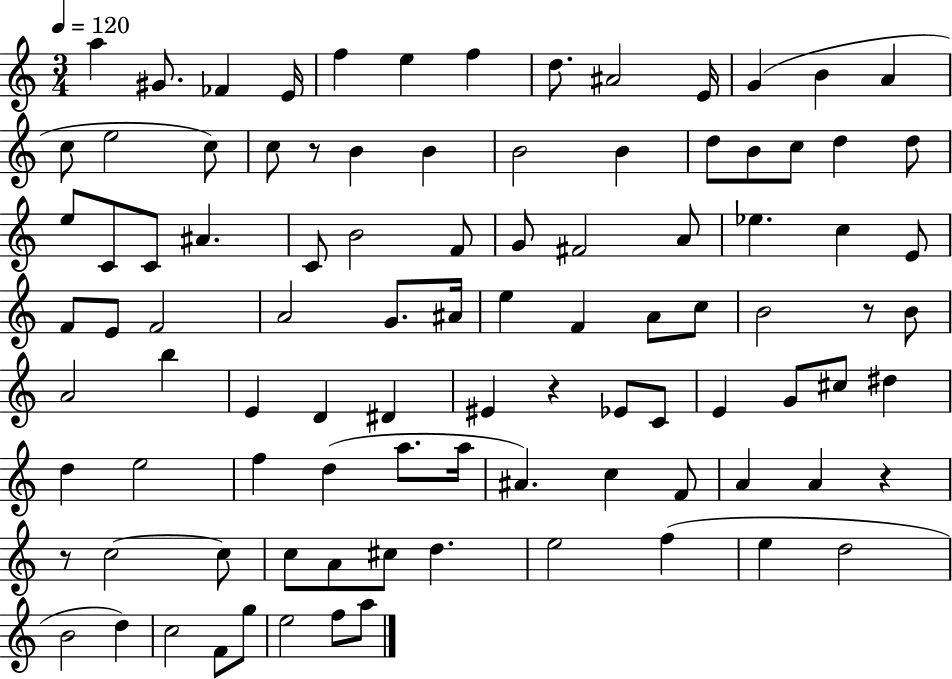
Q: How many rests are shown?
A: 5